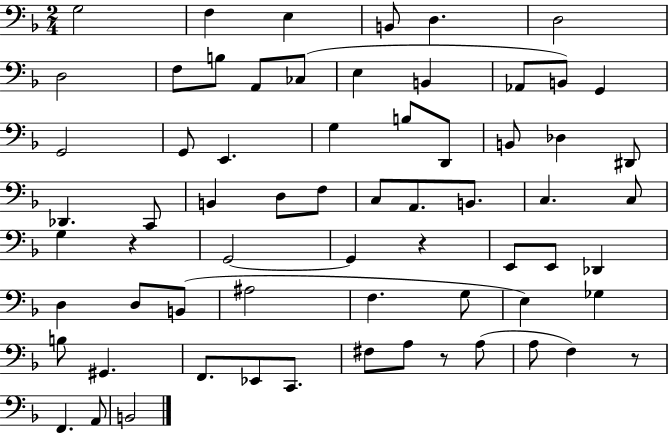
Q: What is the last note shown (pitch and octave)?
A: B2